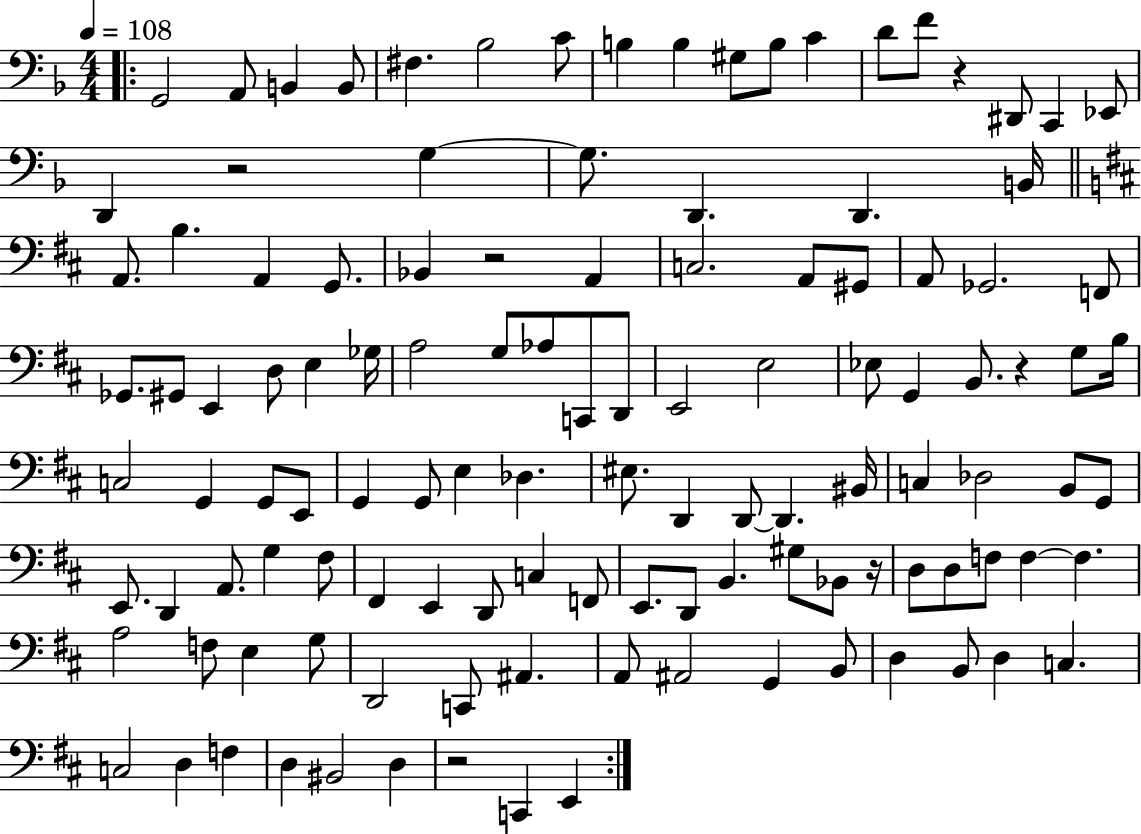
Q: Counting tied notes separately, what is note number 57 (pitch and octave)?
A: E2